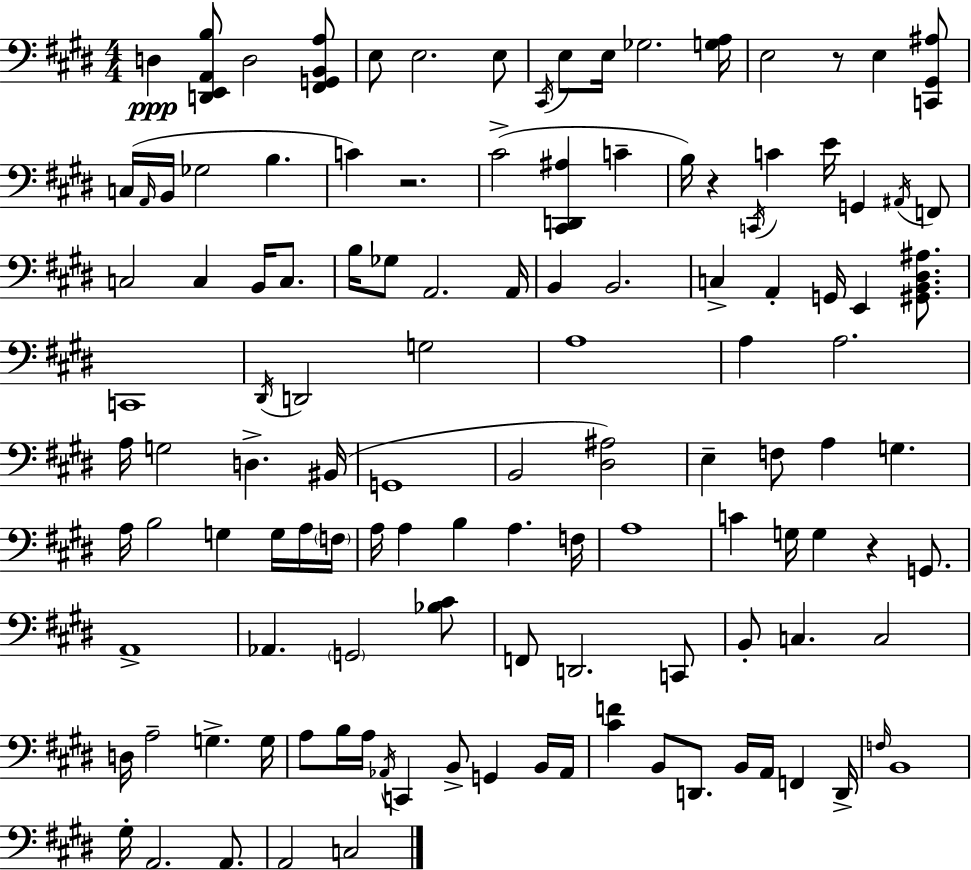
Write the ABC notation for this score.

X:1
T:
M:4/4
L:1/8
K:E clef=bass
!ppp!=D,2 [=D,,E,,A,,B,] =D,4 [F,,=G,,B,,A,] | E, E,6 E, | {/C,,/2} E, E,/2 _G,6 [=G,A,]/2 | E,4 z E,2 [=C,,G,,^A,] |
(=C,/2 {A,,/2} B,,/2 _G,4 B,3 | =C2) z6 | (!accent!C4 [C,,=D,,^A,]2 !tenuto!=C2 | B,/2) z2 {/=C,,/2} =C2 E/2 =G,,2 {/^A,,/2} =F,, |
=C,4 =C,2 B,,/2 =C,3/2 | B,/2 _G, A,,6 A,,/2 | B,,2 B,,6 | !accent!=C,2 .A,,2 =G,,/2 E,,2 [^G,,B,,D,^A,]3/2 |
=C,,8 | {/D,,/2} =D,,4 =G,4 | A,8 | A,2 A,6 |
A,/2 =G,4 !accent!=D,3 (^B,,/2 | =G,,8 | B,,4 [D,^A,]4) | !tenuto!E,2 =F, A,2 =G,3 |
A,/2 B,4 =G,2 =G,/2 A,/2 =F,/2 | A,/2 A,2 B,2 A,3 =F,/2 | A,8 | =C2 =G,/2 =G,2 z2 =G,,3/2 |
!accent!A,,8 | _A,,3 =G,,4 [_B,C] | =F,, =D,,6 =C,, | .B,, =C,3 =C,4 |
=D,/2 !tenuto!A,4 !accent!=G,3 =G,/2 | A, B,/2 A,/2 {/_A,,/2} =C,,2 !accent!B,, =G,,2 B,,/2 _A,,/2 | [C=F]2 B,, =D,,3/2 B,,/2 A,,/2 =F,,2 !accent!=D,,/2 | {=F,/2} B,,8 |
.G,/2 A,,6 A,,3/2 | A,,4 =C,4 |]